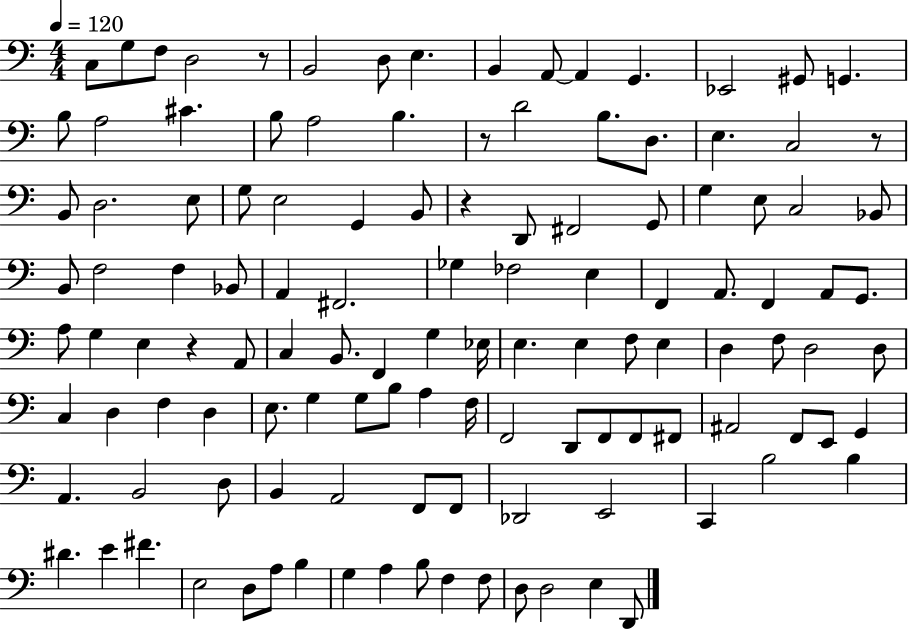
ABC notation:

X:1
T:
M:4/4
L:1/8
Q:1/4=120
K:C clef=bass
C, G, F, D,4 z | B,,4 D, E,3 | B,,2 A,,- A,,2 G,,3 | _E,,4 ^G,, =G,,3 |
B, A,4 ^C3 | B, A,4 B,3 | z D4 B,3/2 D,3/2 | E,3 C,4 z |
B,, D,6 E, | G, E,4 G,,2 B,, | z2 D,, ^F,,4 G,, | G,2 E, C,4 _B,, |
B,, F,4 F,2 _B,, | A,,2 ^F,,6 | _G,2 _F,4 E,2 | F,,2 A,,3/2 F,,2 A,, G,,3/2 |
A, G,2 E,2 z2 A,, | C,2 B,,3/2 F,,2 G,2 _E,/2 | E,3 E,2 F, E,2 | D,2 F, D,4 D, |
C,2 D,2 F,2 D,2 | E,3/2 G,2 G, B, A,2 F,/2 | F,,4 D,, F,, F,, ^F,, | ^A,,4 F,, E,, G,,2 |
A,,3 B,,4 D, | B,,2 A,,4 F,, F,, | _D,,4 E,,4 | C,,2 B,4 B,2 |
^D3 E2 ^F3 | E,4 D, A, B,2 | G,2 A,2 B, F,2 F, | D, D,4 E,2 D,, |]